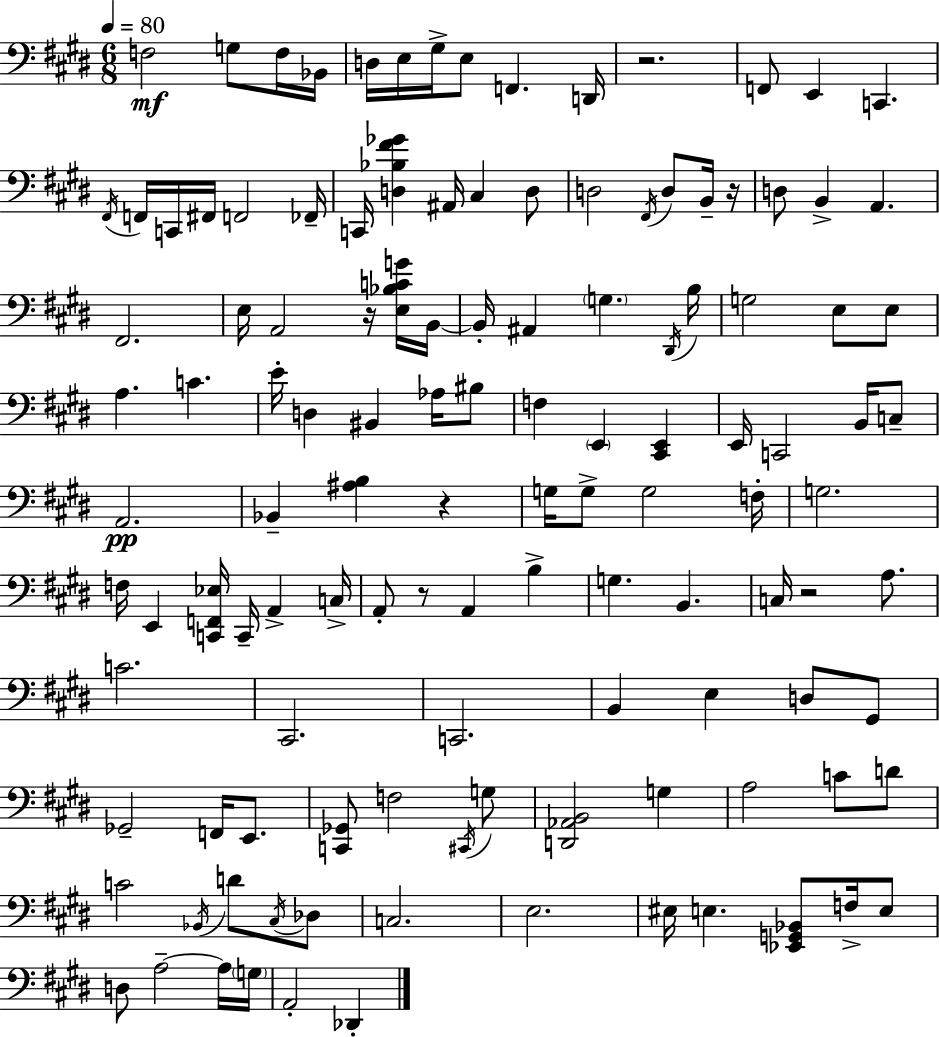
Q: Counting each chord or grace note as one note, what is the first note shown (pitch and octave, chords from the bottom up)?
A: F3